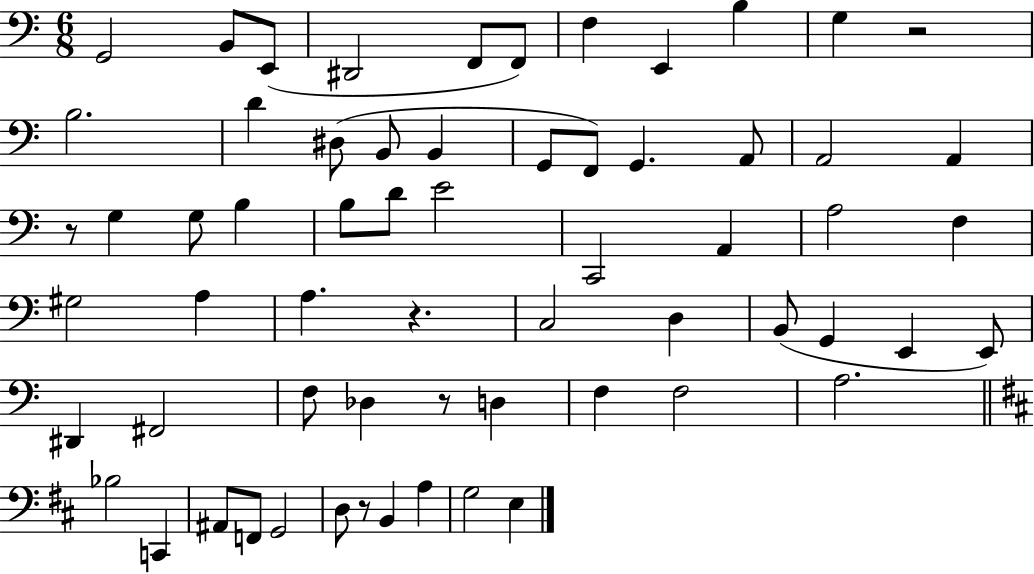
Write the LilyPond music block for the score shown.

{
  \clef bass
  \numericTimeSignature
  \time 6/8
  \key c \major
  g,2 b,8 e,8( | dis,2 f,8 f,8) | f4 e,4 b4 | g4 r2 | \break b2. | d'4 dis8( b,8 b,4 | g,8 f,8) g,4. a,8 | a,2 a,4 | \break r8 g4 g8 b4 | b8 d'8 e'2 | c,2 a,4 | a2 f4 | \break gis2 a4 | a4. r4. | c2 d4 | b,8( g,4 e,4 e,8) | \break dis,4 fis,2 | f8 des4 r8 d4 | f4 f2 | a2. | \break \bar "||" \break \key b \minor bes2 c,4 | ais,8 f,8 g,2 | d8 r8 b,4 a4 | g2 e4 | \break \bar "|."
}